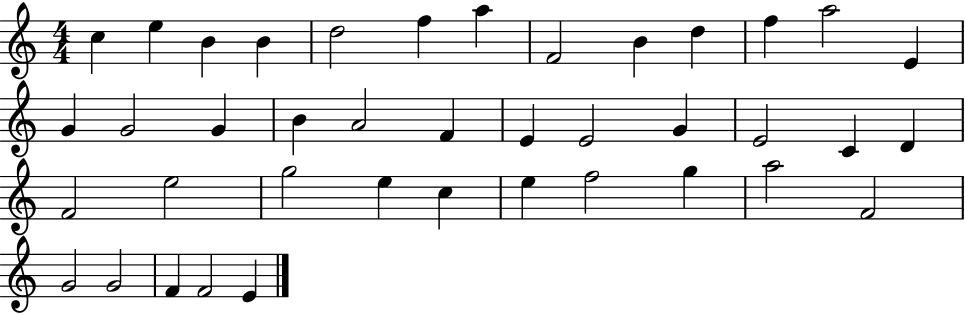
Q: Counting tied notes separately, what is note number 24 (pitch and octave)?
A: C4